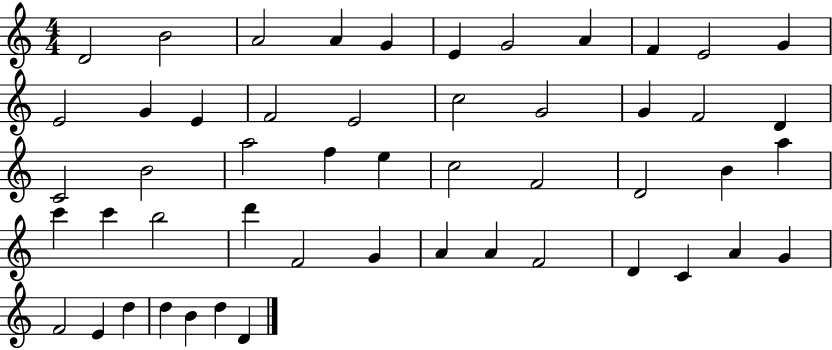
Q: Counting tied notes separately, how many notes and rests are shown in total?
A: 51